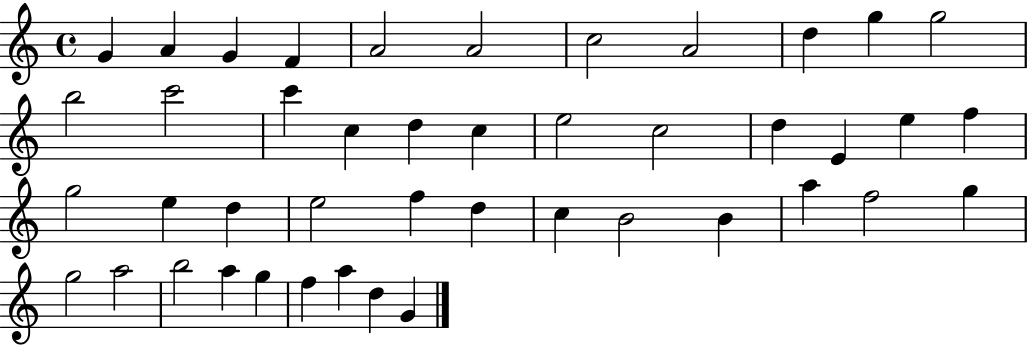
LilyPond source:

{
  \clef treble
  \time 4/4
  \defaultTimeSignature
  \key c \major
  g'4 a'4 g'4 f'4 | a'2 a'2 | c''2 a'2 | d''4 g''4 g''2 | \break b''2 c'''2 | c'''4 c''4 d''4 c''4 | e''2 c''2 | d''4 e'4 e''4 f''4 | \break g''2 e''4 d''4 | e''2 f''4 d''4 | c''4 b'2 b'4 | a''4 f''2 g''4 | \break g''2 a''2 | b''2 a''4 g''4 | f''4 a''4 d''4 g'4 | \bar "|."
}